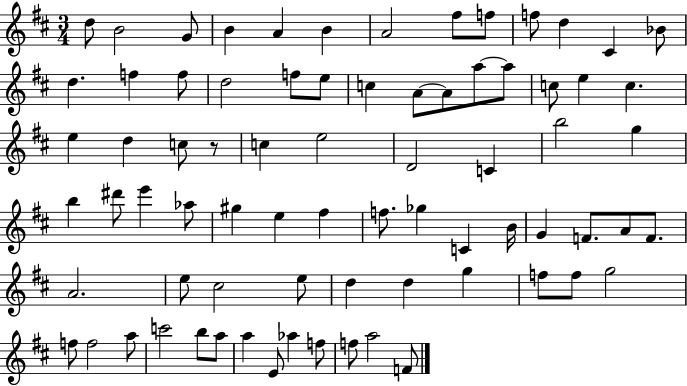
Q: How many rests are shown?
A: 1